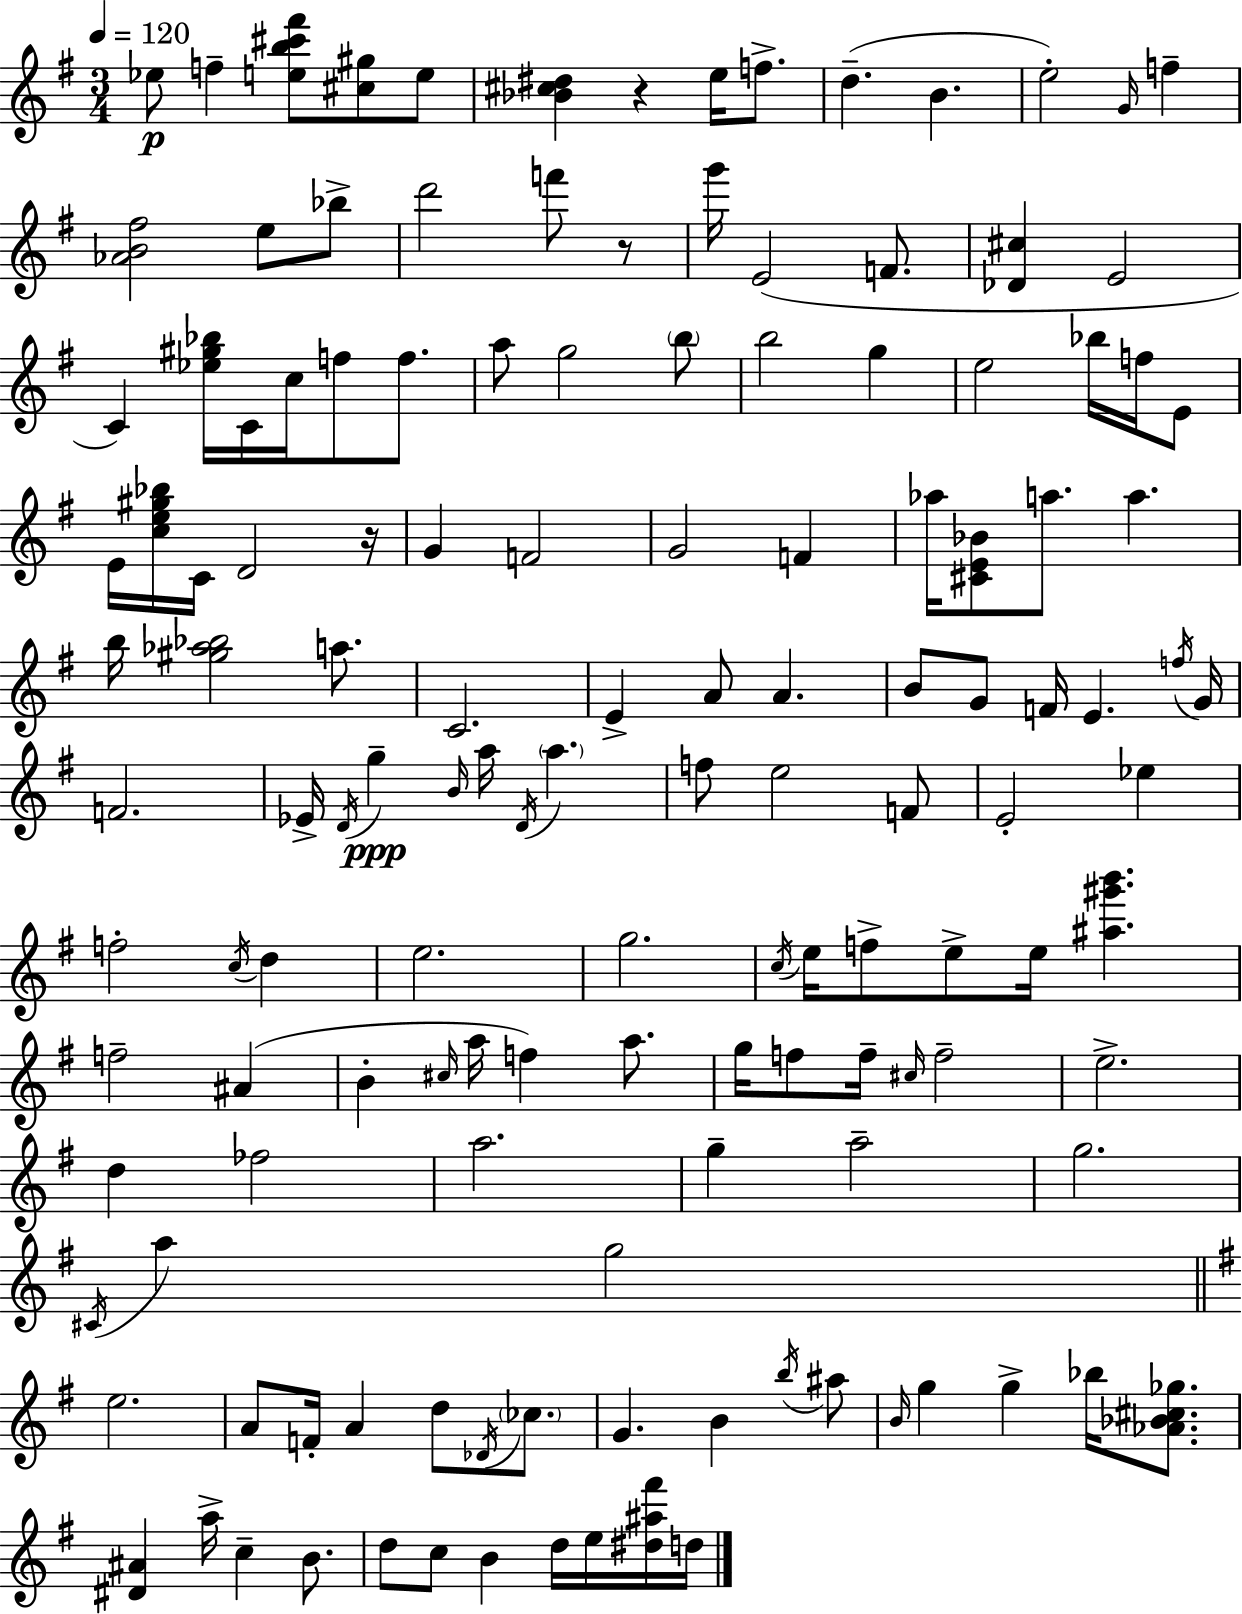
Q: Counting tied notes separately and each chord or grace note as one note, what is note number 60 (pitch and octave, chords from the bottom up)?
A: F4